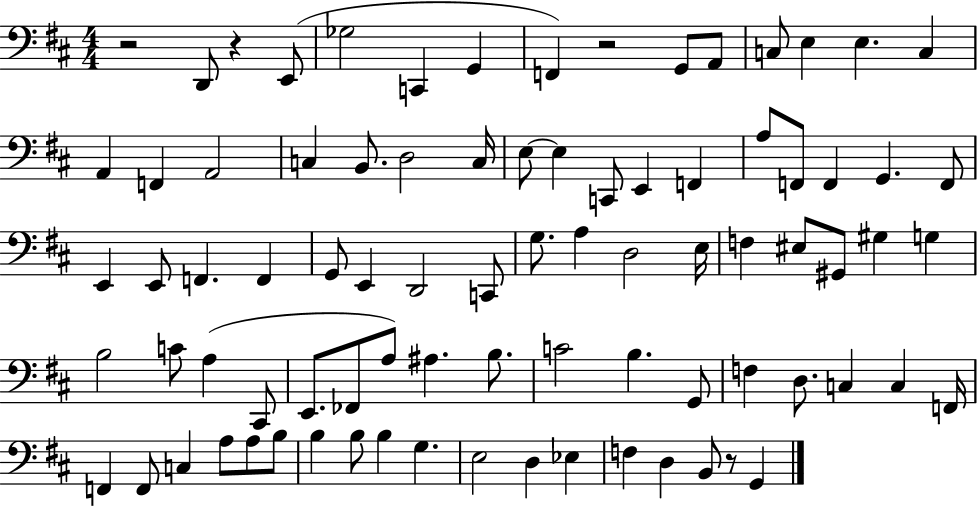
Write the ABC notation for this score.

X:1
T:
M:4/4
L:1/8
K:D clef=bass
z4 D,, z2 (E,, | _G,4 =C,,2 =G,,2 | =F,,2) z4 G,, A,, | =C, E,2 E,3 =C,2 |
A,,2 =F,,2 A,,4 | =C,2 B,,3/2 D,4 =C,/2 | E,- E,2 =C,, E,,2 =F,,2 | A, =F,, =F,,2 G,,3 =F,, |
E,,2 E,, =F,,3 =F,,2 | G,, E,,2 D,,4 =C,, | G,3/2 A,2 D,4 E,/2 | =F,2 ^E, ^G,, ^G,2 =G,2 |
B,4 =C (A,2 ^C,, | E,,3/2 _F,, A,) ^A,3 B,3/2 | =C4 B,3 G,, | =F,2 D,3/2 =C,2 =C,2 =F,,/2 |
=F,,2 =F,, =C,2 A, A, B, | B,2 B, B,2 G,3 | E,4 D,2 _E,2 | =F,2 D,2 B,, z G,,2 |]